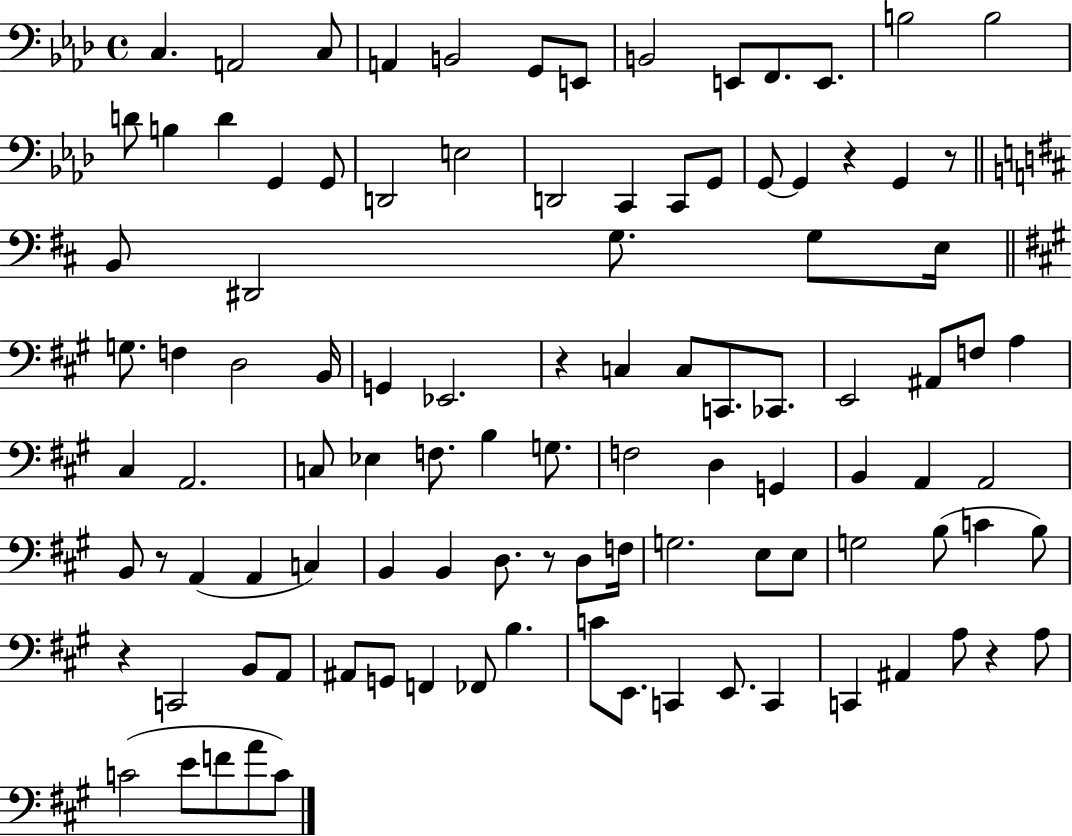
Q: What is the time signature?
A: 4/4